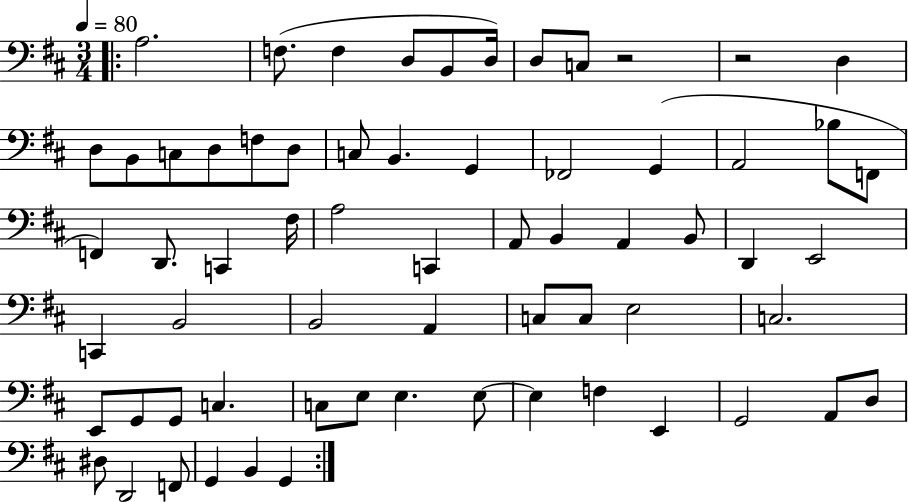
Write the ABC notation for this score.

X:1
T:
M:3/4
L:1/8
Q:1/4=80
K:D clef=bass
|: A,6 | (=F,3/2 =F,2 D, B,, D,/2) | D, =C, z4 | z4 D,2 |
D, B,, =C, D, =F, D, | =C, B,,3 G,,2 | _F,,4 (G,,2 | A,,4 _B, =F,, |
=F,,2) D,,3/2 =C,,2 ^F,/2 | A,4 =C,,2 | A,, B,,2 A,,2 B,, | D,,2 E,,4 |
=C,,2 B,,4 | B,,4 A,,2 | =C, =C, E,4 | =C,6 |
E,, G,, G,, =C,3 | =C, E, E,3 E,- | E,2 =F,2 E,,2 | G,,4 A,, D, |
^D, =D,,4 =F,, | G,,2 B,,2 G,,2 :|